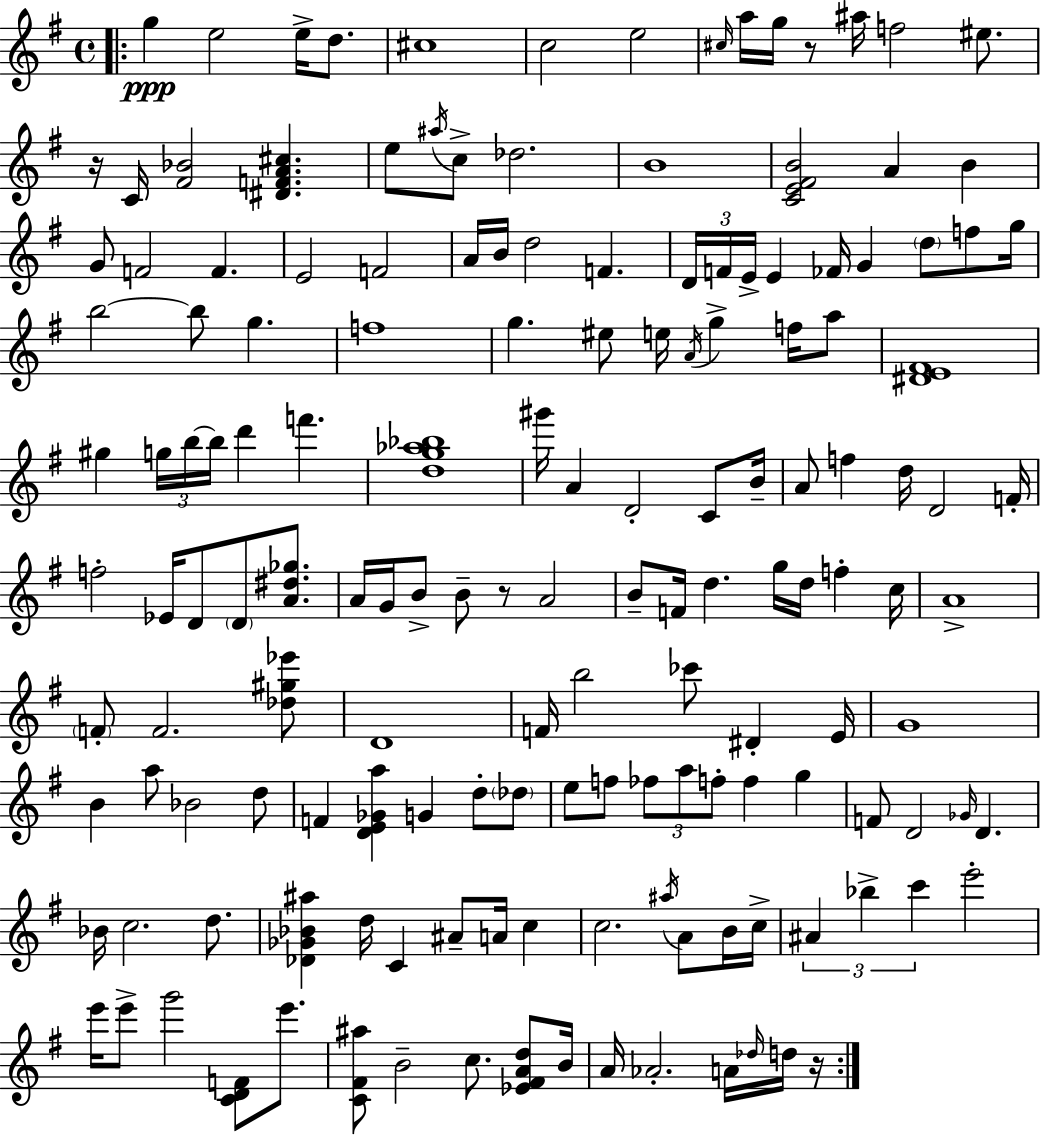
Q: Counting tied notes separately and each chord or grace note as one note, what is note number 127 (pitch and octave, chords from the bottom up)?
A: A4